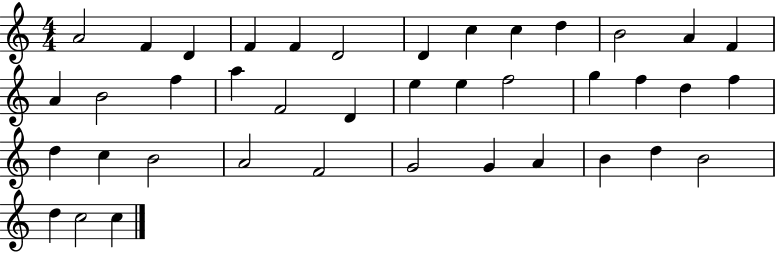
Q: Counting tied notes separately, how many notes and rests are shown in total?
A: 40